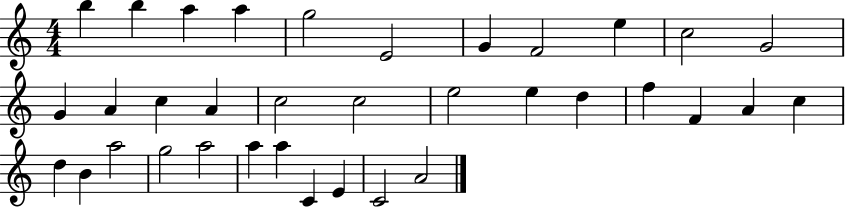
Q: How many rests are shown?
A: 0